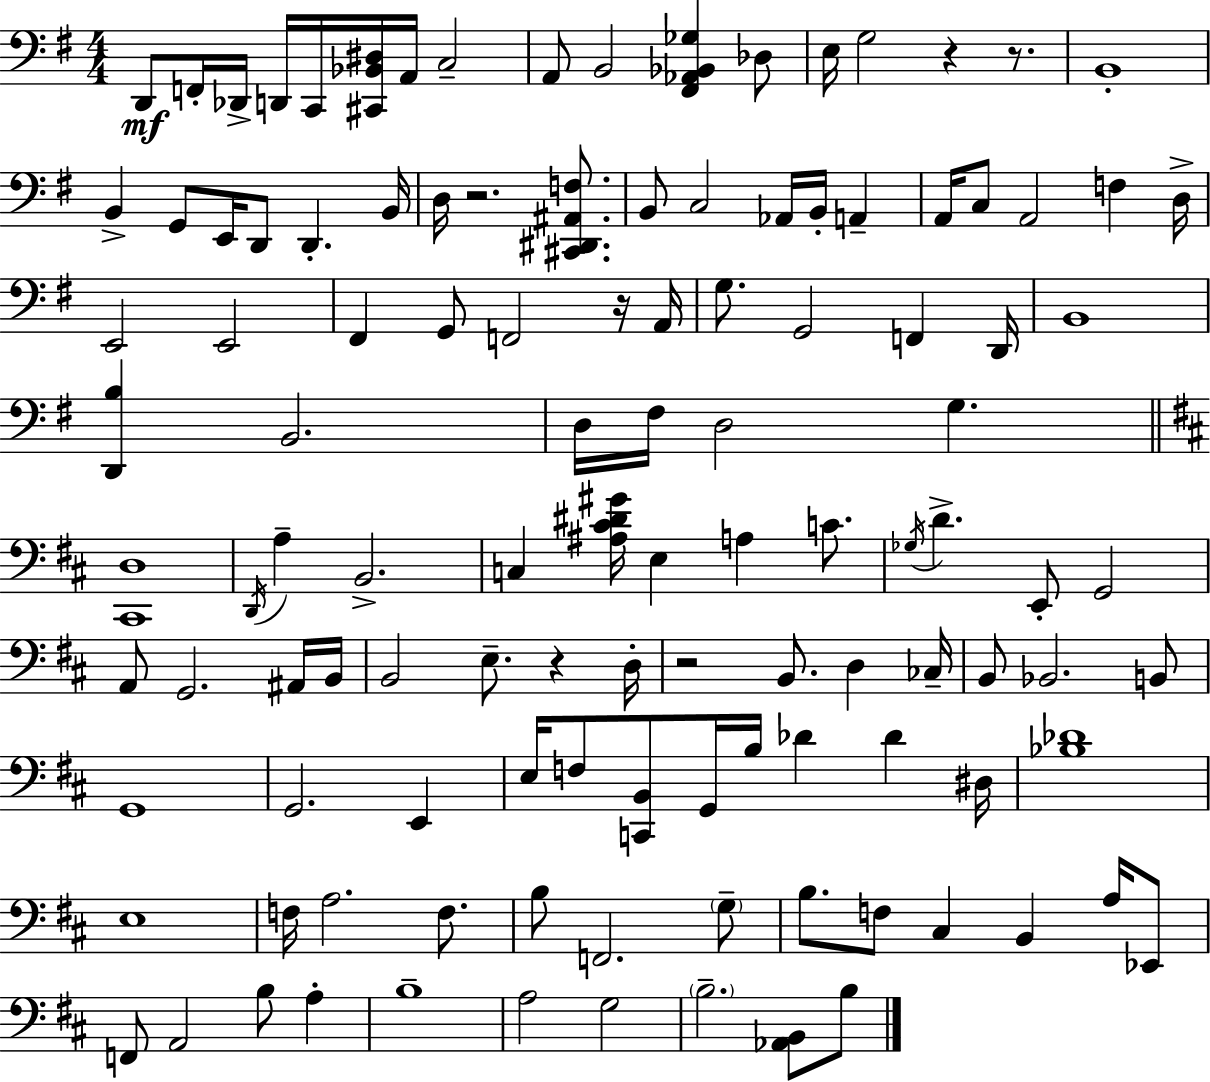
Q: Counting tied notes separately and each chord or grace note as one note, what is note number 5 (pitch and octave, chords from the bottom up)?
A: C2